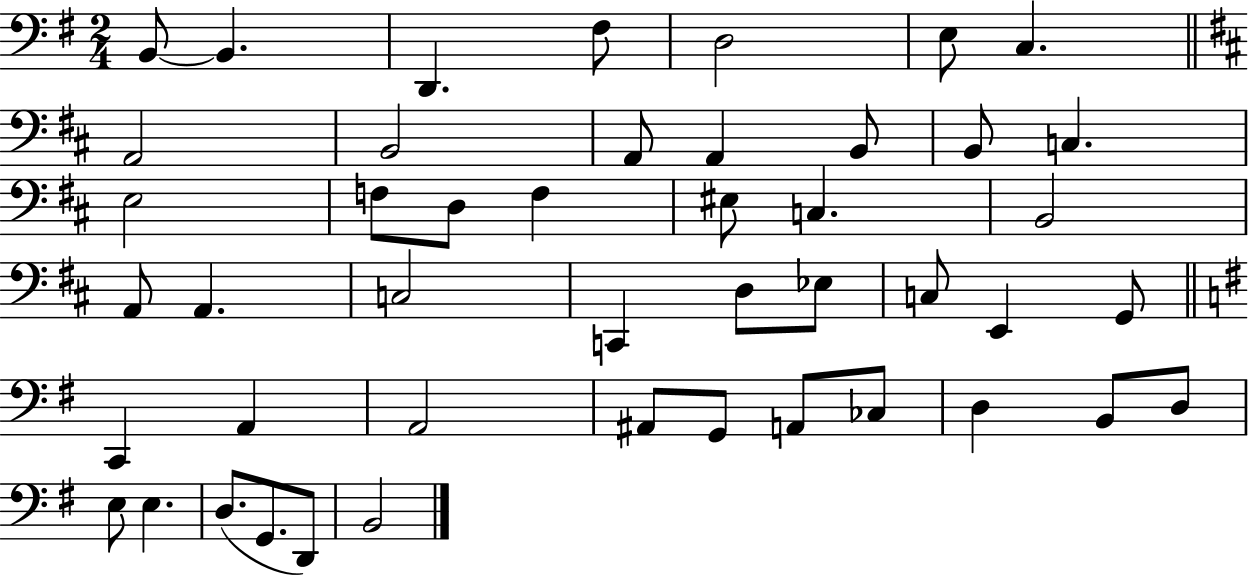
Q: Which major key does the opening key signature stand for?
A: G major